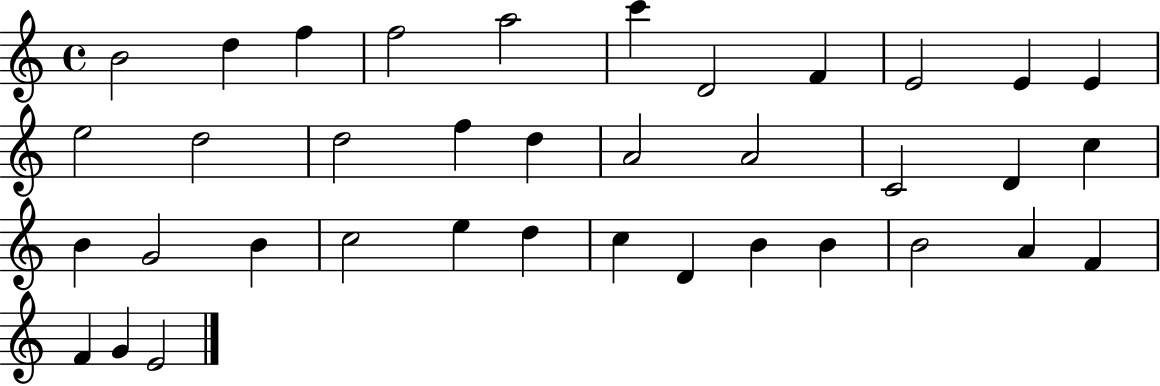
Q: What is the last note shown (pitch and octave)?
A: E4